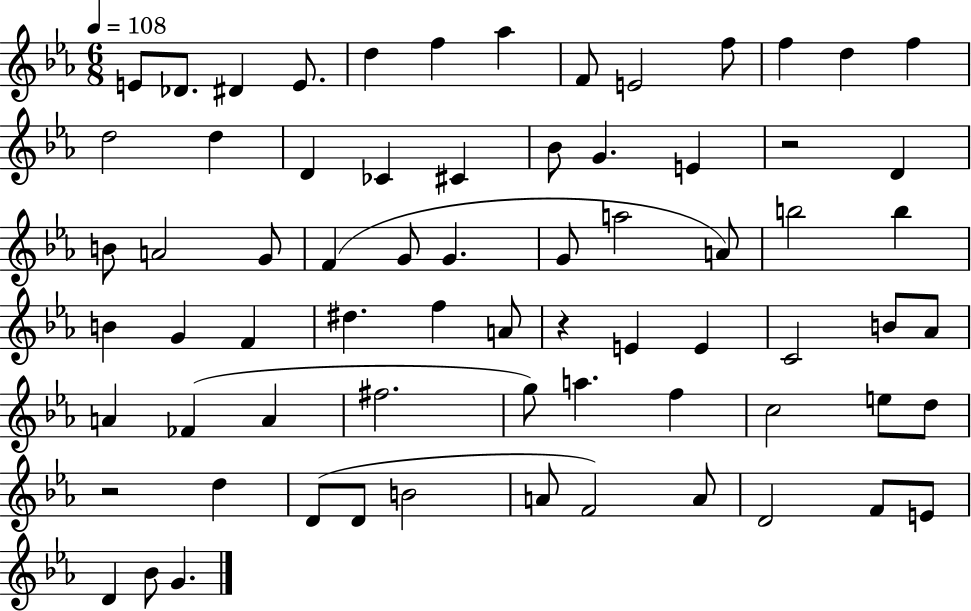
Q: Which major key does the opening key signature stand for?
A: Eb major